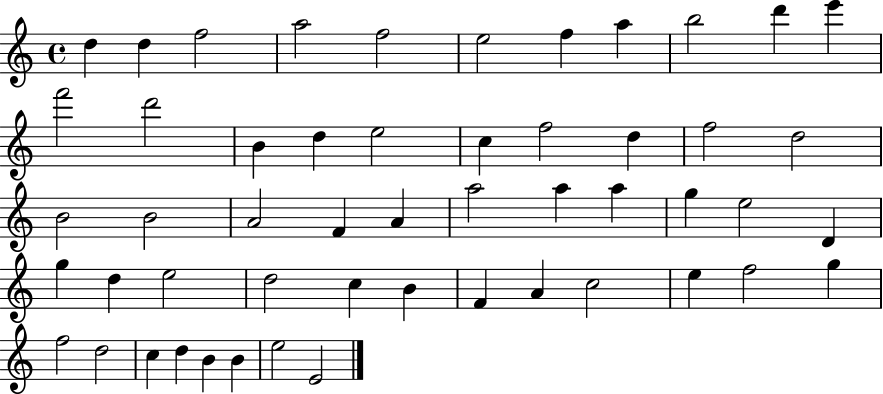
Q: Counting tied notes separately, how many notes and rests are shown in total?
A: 52